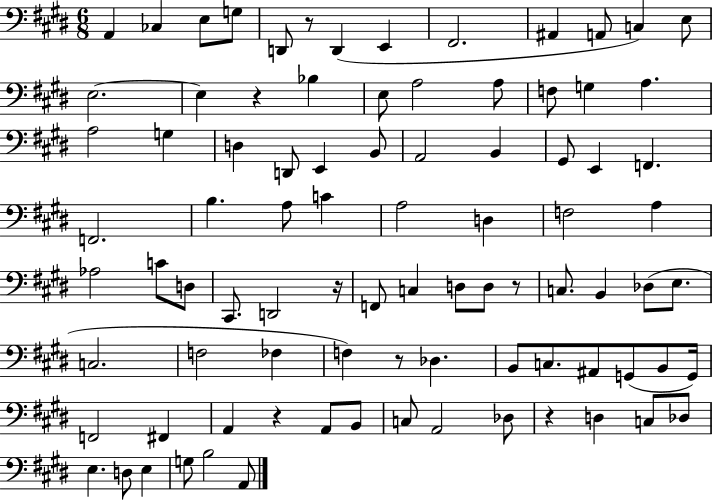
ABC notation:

X:1
T:
M:6/8
L:1/8
K:E clef=bass
A,,2 _C,2 E, =G, | =D,, z (=D,,2 E,,2 | F,,6 | ^A,,2 =A,, =C,2) E, |
E,6- | E,2 z2 _B,2 | E, A,4 A, | =F, =G,2 A,3 |
A,4 =G,2 | =D,2 =D,, E,,2 B,, | A,,4 B,,2 | G,, E,,2 =F,,3 |
=F,,6 | B,3 A, =C2 | A,4 =D,2 | =F,4 A,2 |
_A,4 =C =D, | C,,3/2 =D,,4 z/2 | =F,, =C,2 =D, =D, z | =C,3/2 B,,2 (_D, E,3/2 |
=C,6 | =F,4 _F,2 | =F,2) z _D,3 | B,, =C,3/2 ^A,, (=G,, B,, =G,,/2) |
=F,,4 ^F,,2 | A,,2 z2 A,, B,, | =C, A,,4 _D, | z2 =D,2 =C, _D, |
E,3 =D, E,2 | =G, B,4 A,, |]